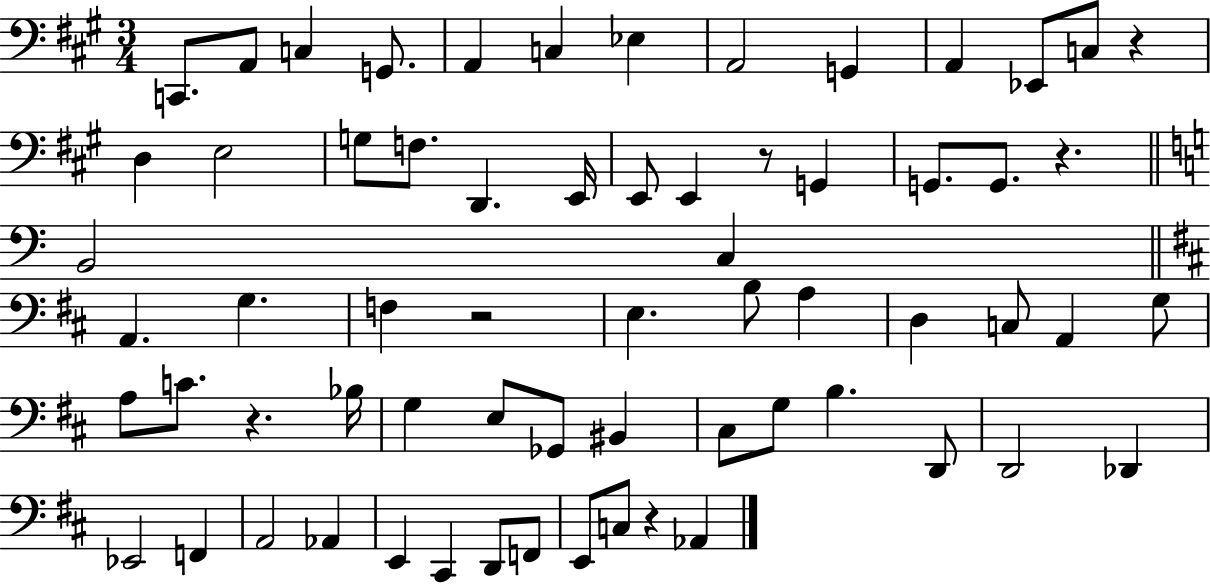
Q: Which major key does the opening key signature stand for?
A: A major